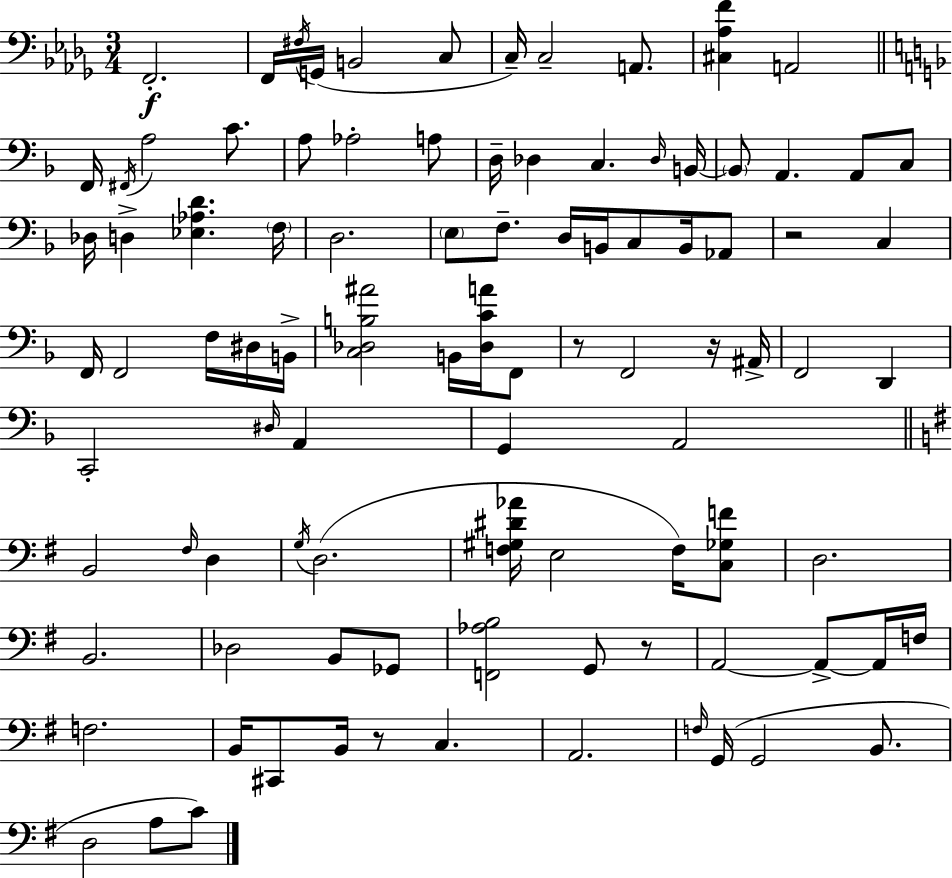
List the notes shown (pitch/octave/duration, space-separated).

F2/h. F2/s {F#3/s} G2/s B2/h C3/e C3/s C3/h A2/e. [C#3,Ab3,F4]/q A2/h F2/s {F#2/s} A3/h C4/e. A3/e Ab3/h A3/e D3/s Db3/q C3/q. {Db3/s} B2/s B2/e A2/q. A2/e C3/e Db3/s D3/q [Eb3,Ab3,D4]/q. F3/s D3/h. E3/e F3/e. D3/s B2/s C3/e B2/s Ab2/e R/h C3/q F2/s F2/h F3/s D#3/s B2/s [C3,Db3,B3,A#4]/h B2/s [Db3,C4,A4]/s F2/e R/e F2/h R/s A#2/s F2/h D2/q C2/h {D#3/s} A2/q G2/q A2/h B2/h {F#3/s} D3/q {G3/s} D3/h. [F3,G#3,D#4,Ab4]/s E3/h F3/s [C3,Gb3,F4]/e D3/h. B2/h. Db3/h B2/e Gb2/e [F2,Ab3,B3]/h G2/e R/e A2/h A2/e A2/s F3/s F3/h. B2/s C#2/e B2/s R/e C3/q. A2/h. {F3/s} G2/s G2/h B2/e. D3/h A3/e C4/e